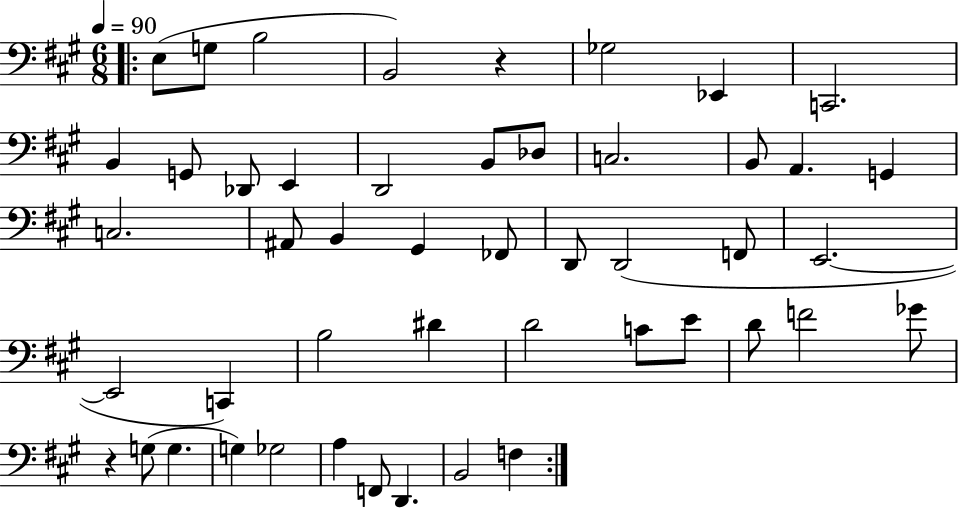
X:1
T:
M:6/8
L:1/8
Q:1/4=90
K:A clef=bass
|: (E, =G, B,4 | B,,4) z2 | _G,4 _E,,2 | =C,,6 |
B,,2 =G,, _D,, E,,2 | D,,4 B,, _D, | =C,6 | B,, A,,3 =G,,2 |
=C,6 | ^A,, B,,2 G,,2 _F,, | D,, (D,,4 =F,, | E,,6- |
E,,4 =C,,2) | B,4 ^D2 | D4 =C E | D =F4 _G |
z2 (=G, =G,3 | =G,2) _G,4 | A,2 =F,, D,,3 | B,,4 =F,2 :|